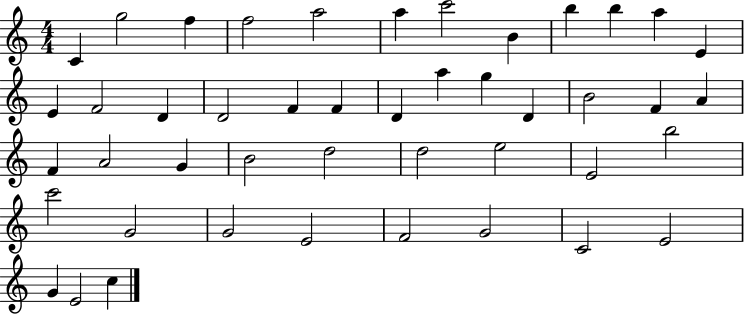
{
  \clef treble
  \numericTimeSignature
  \time 4/4
  \key c \major
  c'4 g''2 f''4 | f''2 a''2 | a''4 c'''2 b'4 | b''4 b''4 a''4 e'4 | \break e'4 f'2 d'4 | d'2 f'4 f'4 | d'4 a''4 g''4 d'4 | b'2 f'4 a'4 | \break f'4 a'2 g'4 | b'2 d''2 | d''2 e''2 | e'2 b''2 | \break c'''2 g'2 | g'2 e'2 | f'2 g'2 | c'2 e'2 | \break g'4 e'2 c''4 | \bar "|."
}